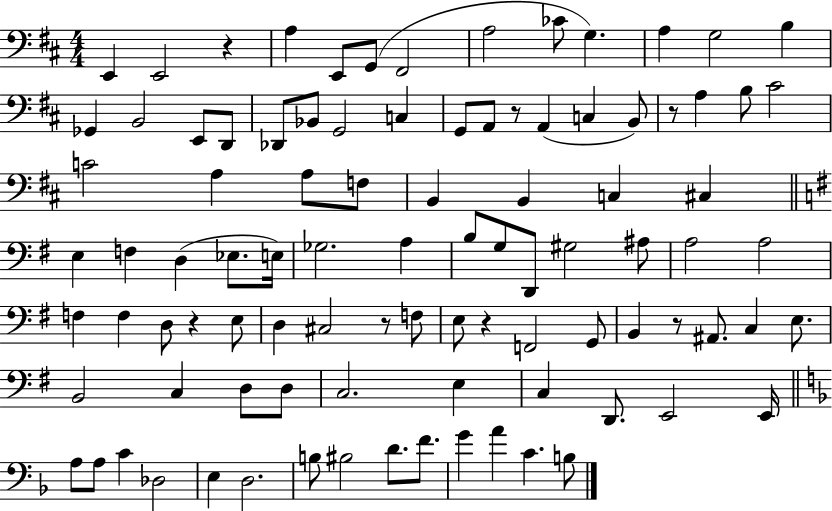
X:1
T:
M:4/4
L:1/8
K:D clef=bass
E,,2 E,,4 z2 | A,2 E,, (G,, F,,4 | A,4 _C G,3) | A,2 G,4 B,2 |
_G,,2 B,,4 E,, D,, | _D,, _B,, G,,4 =C,2 | G,, A,, z (A,,2 =C,2 B,,) | z A,2 B, C4 |
=C4 A,2 A, =F, | B,,2 B,,2 =C,2 ^C,2 ||
K:G clef=bass
E,2 =F,2 (D,2 _E,3/2 =E,/2) | _G,6 A,2 | B, G, D,, ^G,4 ^A, | A,4 A,4 |
=F,2 =F,2 D, z2 E, | D,2 ^C,4 z =F, | E, z2 =F,,4 G,, | B,,2 z ^A,,3/2 C,2 E,3/2 |
B,,4 C,2 D, D, | C,6 E,2 | C,2 D,,3/2 E,,4 E,,/2 ||
K:Dm clef=bass
A, A, C2 _D,4 | E,2 D,6 | =B, ^B,4 D3/2 F3/2 | G2 A2 C3 =B, |]